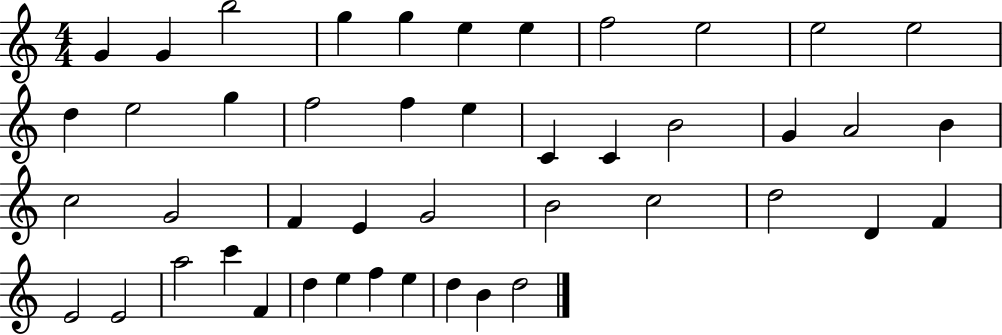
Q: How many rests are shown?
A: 0